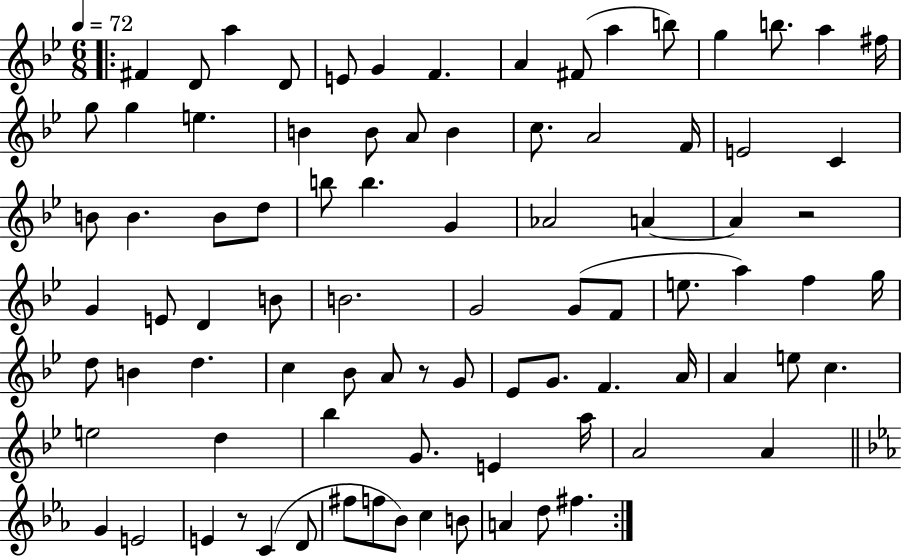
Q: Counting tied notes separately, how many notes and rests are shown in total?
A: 87